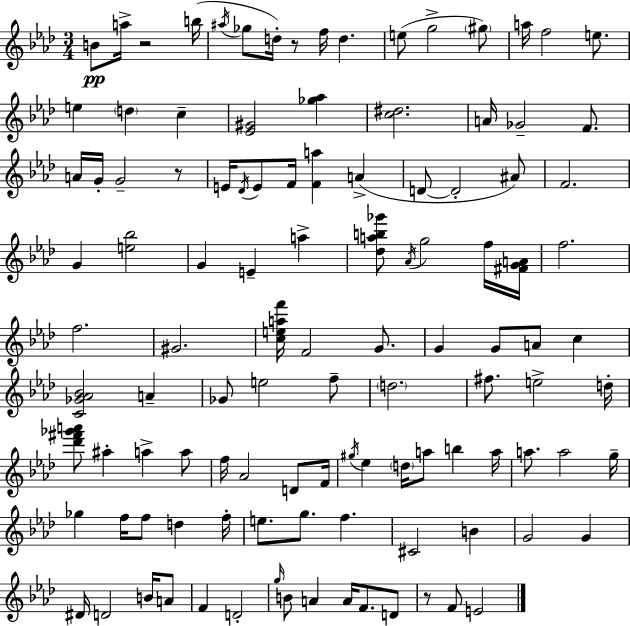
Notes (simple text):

B4/e A5/s R/h B5/s {A#5/s} Gb5/e D5/s R/e F5/s D5/q. E5/e G5/h G#5/e A5/s F5/h E5/e. E5/q D5/q C5/q [Eb4,G#4]/h [Gb5,Ab5]/q [C5,D#5]/h. A4/s Gb4/h F4/e. A4/s G4/s G4/h R/e E4/s {Db4/s} E4/e F4/s [F4,A5]/q A4/q D4/e D4/h A#4/e F4/h. G4/q [E5,Bb5]/h G4/q E4/q A5/q [Db5,A5,B5,Gb6]/e {Ab4/s} G5/h F5/s [F#4,G4,A4]/s F5/h. F5/h. G#4/h. [C5,E5,A5,F6]/s F4/h G4/e. G4/q G4/e A4/e C5/q [C4,Gb4,Ab4,Bb4]/h A4/q Gb4/e E5/h F5/e D5/h. F#5/e. E5/h D5/s [Db6,F#6,Gb6,A6]/e A#5/q A5/q A5/e F5/s Ab4/h D4/e F4/s {G#5/s} Eb5/q D5/s A5/e B5/q A5/s A5/e. A5/h G5/s Gb5/q F5/s F5/e D5/q F5/s E5/e. G5/e. F5/q. C#4/h B4/q G4/h G4/q D#4/s D4/h B4/s A4/e F4/q D4/h {G5/s} B4/e A4/q A4/s F4/e. D4/e R/e F4/e E4/h